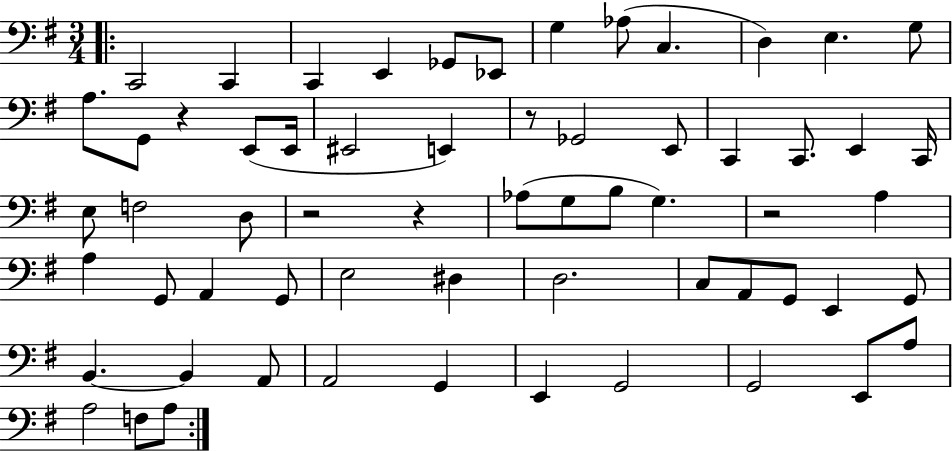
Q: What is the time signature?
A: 3/4